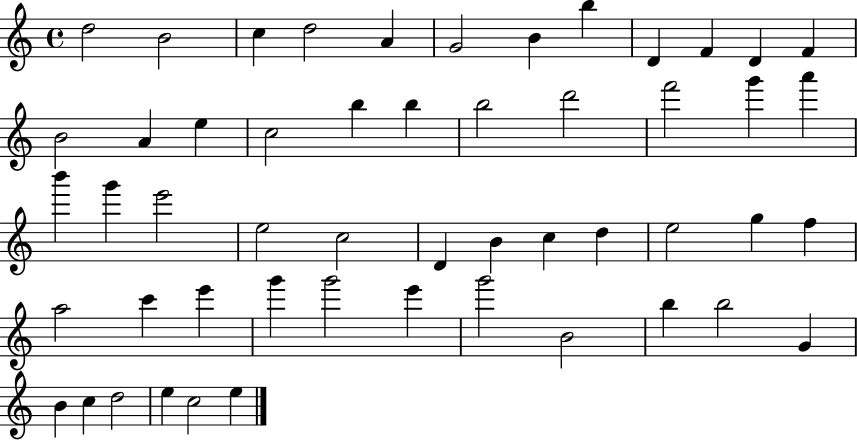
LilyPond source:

{
  \clef treble
  \time 4/4
  \defaultTimeSignature
  \key c \major
  d''2 b'2 | c''4 d''2 a'4 | g'2 b'4 b''4 | d'4 f'4 d'4 f'4 | \break b'2 a'4 e''4 | c''2 b''4 b''4 | b''2 d'''2 | f'''2 g'''4 a'''4 | \break b'''4 g'''4 e'''2 | e''2 c''2 | d'4 b'4 c''4 d''4 | e''2 g''4 f''4 | \break a''2 c'''4 e'''4 | g'''4 g'''2 e'''4 | g'''2 b'2 | b''4 b''2 g'4 | \break b'4 c''4 d''2 | e''4 c''2 e''4 | \bar "|."
}